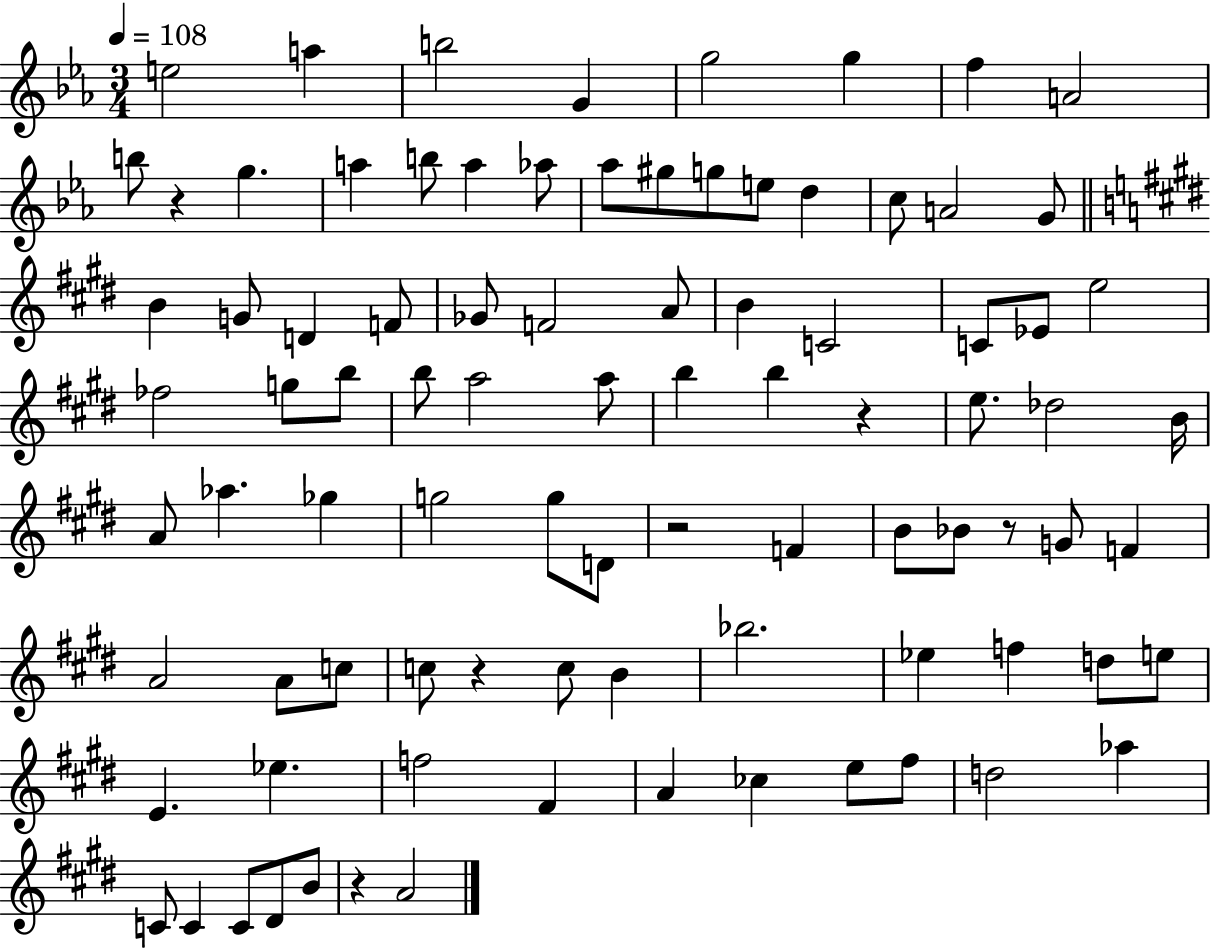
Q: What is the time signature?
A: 3/4